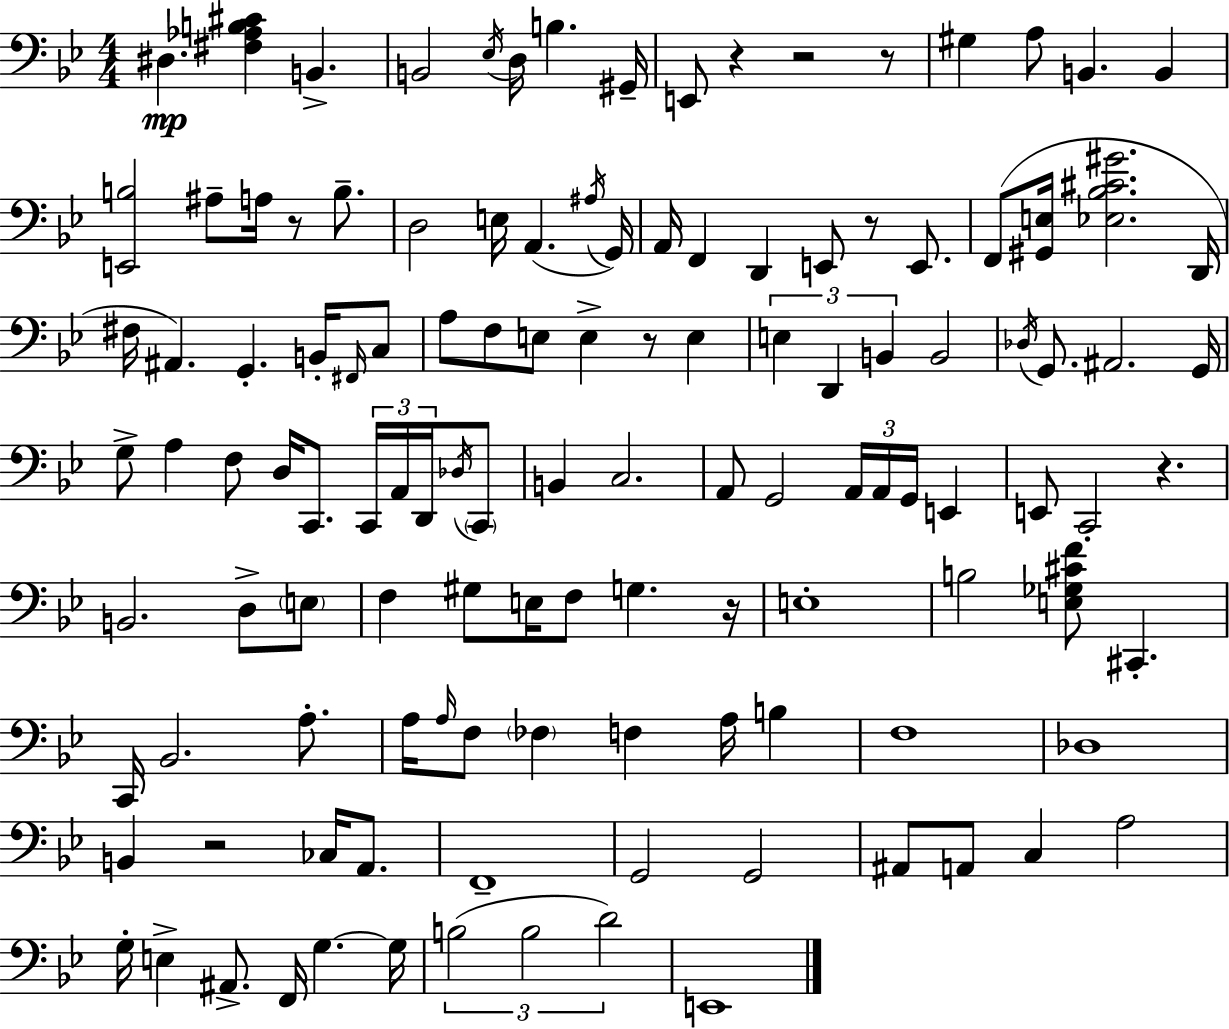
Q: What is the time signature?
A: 4/4